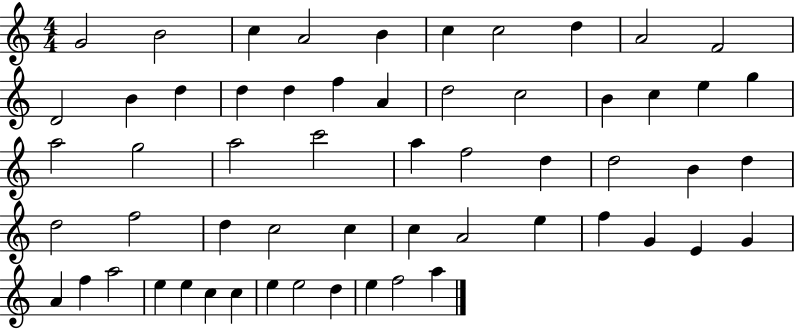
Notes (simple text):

G4/h B4/h C5/q A4/h B4/q C5/q C5/h D5/q A4/h F4/h D4/h B4/q D5/q D5/q D5/q F5/q A4/q D5/h C5/h B4/q C5/q E5/q G5/q A5/h G5/h A5/h C6/h A5/q F5/h D5/q D5/h B4/q D5/q D5/h F5/h D5/q C5/h C5/q C5/q A4/h E5/q F5/q G4/q E4/q G4/q A4/q F5/q A5/h E5/q E5/q C5/q C5/q E5/q E5/h D5/q E5/q F5/h A5/q